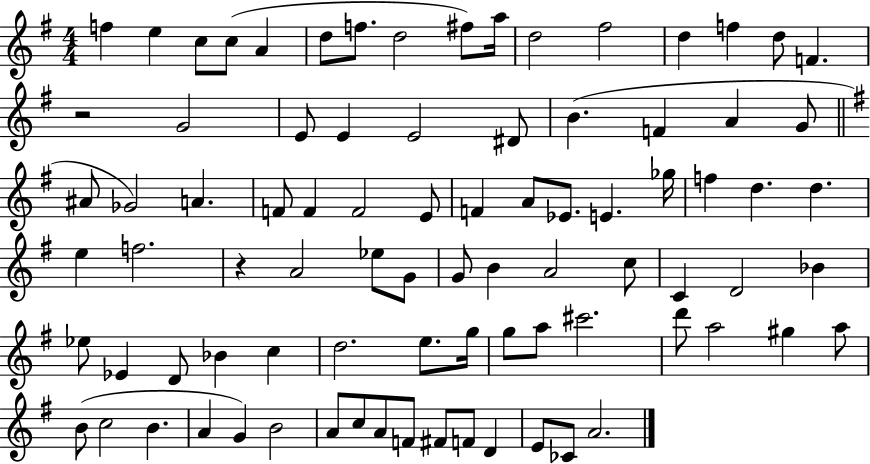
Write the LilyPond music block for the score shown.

{
  \clef treble
  \numericTimeSignature
  \time 4/4
  \key g \major
  f''4 e''4 c''8 c''8( a'4 | d''8 f''8. d''2 fis''8) a''16 | d''2 fis''2 | d''4 f''4 d''8 f'4. | \break r2 g'2 | e'8 e'4 e'2 dis'8 | b'4.( f'4 a'4 g'8 | \bar "||" \break \key e \minor ais'8 ges'2) a'4. | f'8 f'4 f'2 e'8 | f'4 a'8 ees'8. e'4. ges''16 | f''4 d''4. d''4. | \break e''4 f''2. | r4 a'2 ees''8 g'8 | g'8 b'4 a'2 c''8 | c'4 d'2 bes'4 | \break ees''8 ees'4 d'8 bes'4 c''4 | d''2. e''8. g''16 | g''8 a''8 cis'''2. | d'''8 a''2 gis''4 a''8 | \break b'8( c''2 b'4. | a'4 g'4) b'2 | a'8 c''8 a'8 f'8 fis'8 f'8 d'4 | e'8 ces'8 a'2. | \break \bar "|."
}